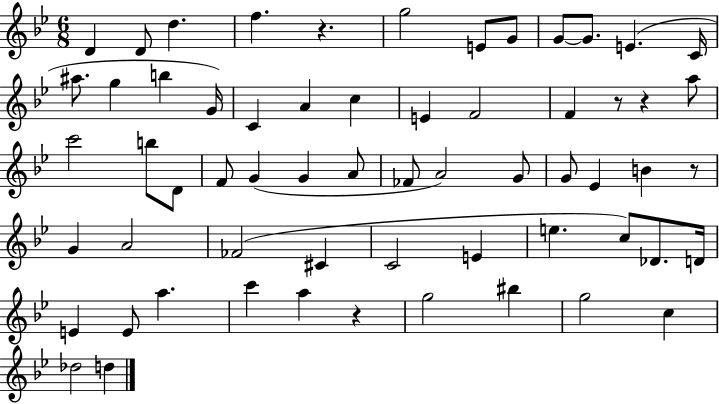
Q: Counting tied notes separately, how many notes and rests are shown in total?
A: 61